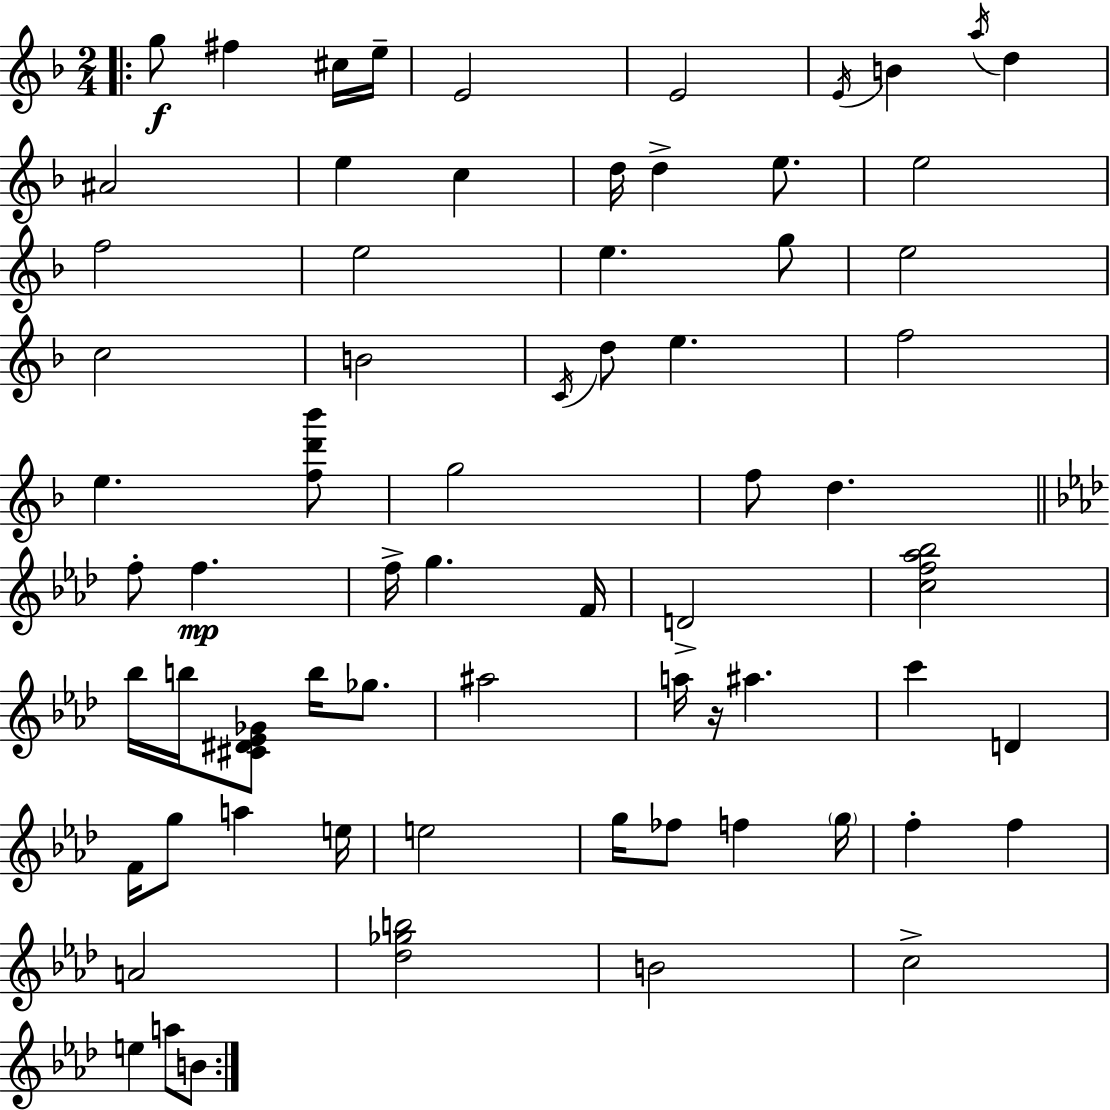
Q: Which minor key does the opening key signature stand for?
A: D minor